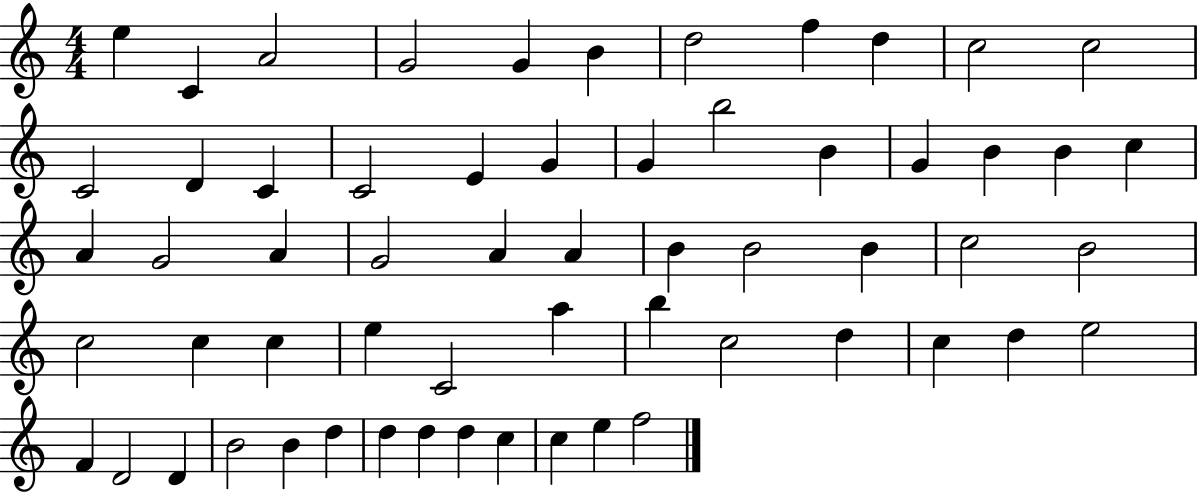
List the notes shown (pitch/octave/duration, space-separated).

E5/q C4/q A4/h G4/h G4/q B4/q D5/h F5/q D5/q C5/h C5/h C4/h D4/q C4/q C4/h E4/q G4/q G4/q B5/h B4/q G4/q B4/q B4/q C5/q A4/q G4/h A4/q G4/h A4/q A4/q B4/q B4/h B4/q C5/h B4/h C5/h C5/q C5/q E5/q C4/h A5/q B5/q C5/h D5/q C5/q D5/q E5/h F4/q D4/h D4/q B4/h B4/q D5/q D5/q D5/q D5/q C5/q C5/q E5/q F5/h